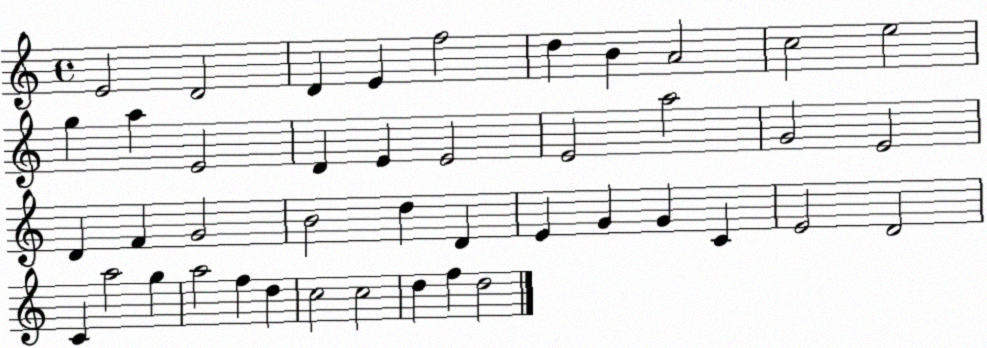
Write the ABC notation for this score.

X:1
T:
M:C
L:1/8
K:C
E4 D4 | D2 E2 f4 | d2 B2 A4 | c4 e4 |
g2 a2 E4 | D2 E2 E4 | E4 a4 | G4 E4 |
D2 F2 G4 | B4 d2 D2 | E2 G2 G2 C2 | E4 D4 |
C2 a4 g2 | a4 f2 d2 | c4 c4 | d2 f2 d4 |]